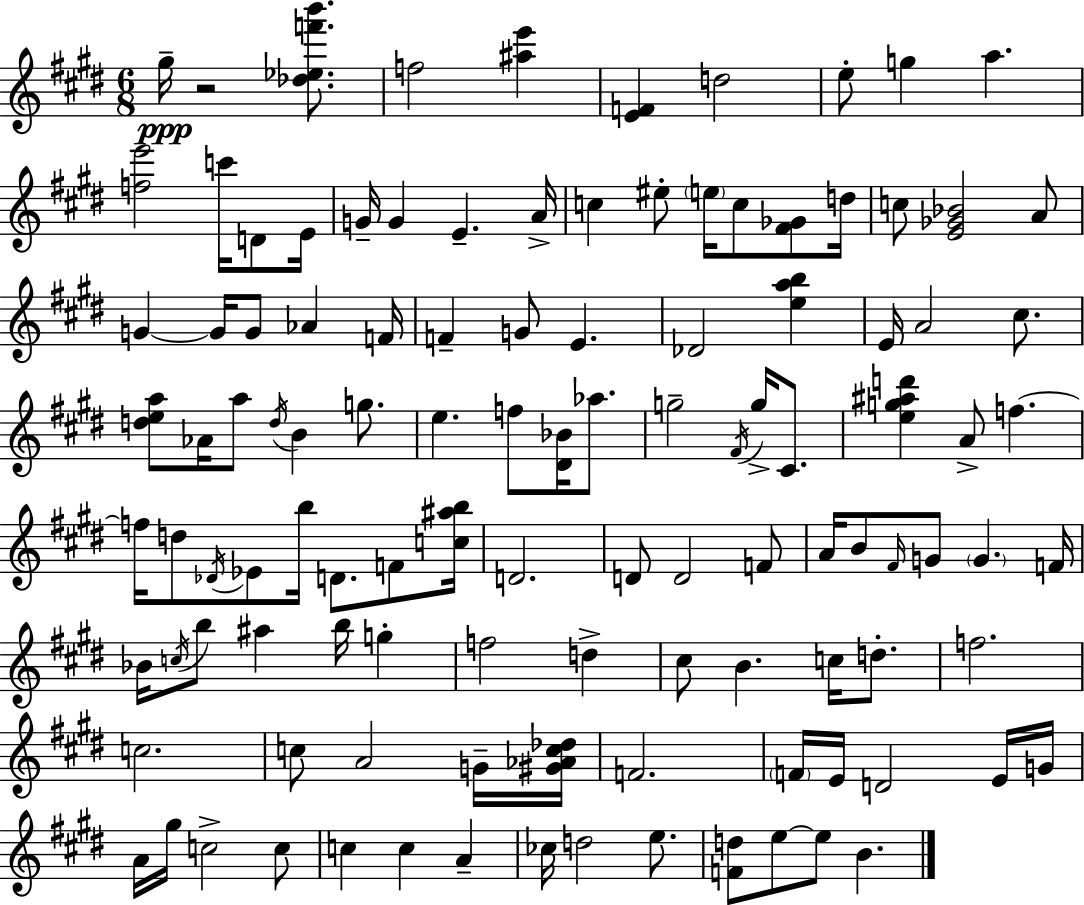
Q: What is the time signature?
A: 6/8